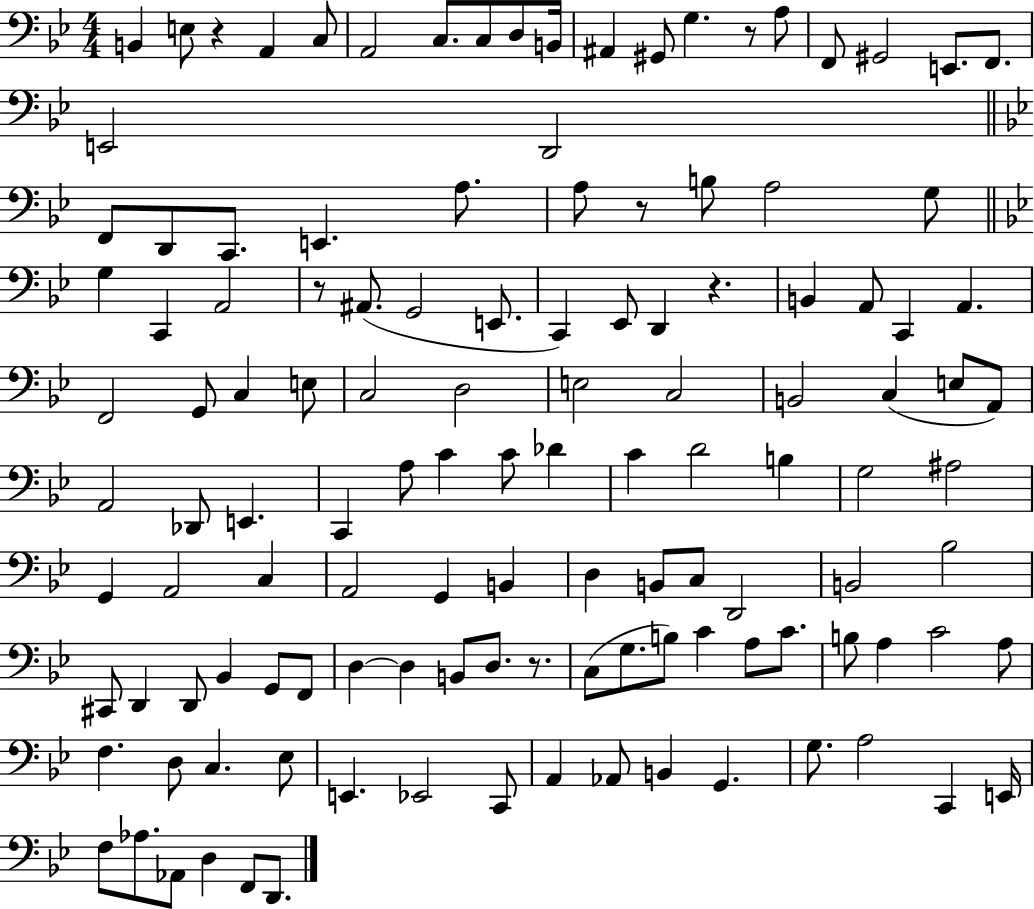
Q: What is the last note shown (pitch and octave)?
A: D2